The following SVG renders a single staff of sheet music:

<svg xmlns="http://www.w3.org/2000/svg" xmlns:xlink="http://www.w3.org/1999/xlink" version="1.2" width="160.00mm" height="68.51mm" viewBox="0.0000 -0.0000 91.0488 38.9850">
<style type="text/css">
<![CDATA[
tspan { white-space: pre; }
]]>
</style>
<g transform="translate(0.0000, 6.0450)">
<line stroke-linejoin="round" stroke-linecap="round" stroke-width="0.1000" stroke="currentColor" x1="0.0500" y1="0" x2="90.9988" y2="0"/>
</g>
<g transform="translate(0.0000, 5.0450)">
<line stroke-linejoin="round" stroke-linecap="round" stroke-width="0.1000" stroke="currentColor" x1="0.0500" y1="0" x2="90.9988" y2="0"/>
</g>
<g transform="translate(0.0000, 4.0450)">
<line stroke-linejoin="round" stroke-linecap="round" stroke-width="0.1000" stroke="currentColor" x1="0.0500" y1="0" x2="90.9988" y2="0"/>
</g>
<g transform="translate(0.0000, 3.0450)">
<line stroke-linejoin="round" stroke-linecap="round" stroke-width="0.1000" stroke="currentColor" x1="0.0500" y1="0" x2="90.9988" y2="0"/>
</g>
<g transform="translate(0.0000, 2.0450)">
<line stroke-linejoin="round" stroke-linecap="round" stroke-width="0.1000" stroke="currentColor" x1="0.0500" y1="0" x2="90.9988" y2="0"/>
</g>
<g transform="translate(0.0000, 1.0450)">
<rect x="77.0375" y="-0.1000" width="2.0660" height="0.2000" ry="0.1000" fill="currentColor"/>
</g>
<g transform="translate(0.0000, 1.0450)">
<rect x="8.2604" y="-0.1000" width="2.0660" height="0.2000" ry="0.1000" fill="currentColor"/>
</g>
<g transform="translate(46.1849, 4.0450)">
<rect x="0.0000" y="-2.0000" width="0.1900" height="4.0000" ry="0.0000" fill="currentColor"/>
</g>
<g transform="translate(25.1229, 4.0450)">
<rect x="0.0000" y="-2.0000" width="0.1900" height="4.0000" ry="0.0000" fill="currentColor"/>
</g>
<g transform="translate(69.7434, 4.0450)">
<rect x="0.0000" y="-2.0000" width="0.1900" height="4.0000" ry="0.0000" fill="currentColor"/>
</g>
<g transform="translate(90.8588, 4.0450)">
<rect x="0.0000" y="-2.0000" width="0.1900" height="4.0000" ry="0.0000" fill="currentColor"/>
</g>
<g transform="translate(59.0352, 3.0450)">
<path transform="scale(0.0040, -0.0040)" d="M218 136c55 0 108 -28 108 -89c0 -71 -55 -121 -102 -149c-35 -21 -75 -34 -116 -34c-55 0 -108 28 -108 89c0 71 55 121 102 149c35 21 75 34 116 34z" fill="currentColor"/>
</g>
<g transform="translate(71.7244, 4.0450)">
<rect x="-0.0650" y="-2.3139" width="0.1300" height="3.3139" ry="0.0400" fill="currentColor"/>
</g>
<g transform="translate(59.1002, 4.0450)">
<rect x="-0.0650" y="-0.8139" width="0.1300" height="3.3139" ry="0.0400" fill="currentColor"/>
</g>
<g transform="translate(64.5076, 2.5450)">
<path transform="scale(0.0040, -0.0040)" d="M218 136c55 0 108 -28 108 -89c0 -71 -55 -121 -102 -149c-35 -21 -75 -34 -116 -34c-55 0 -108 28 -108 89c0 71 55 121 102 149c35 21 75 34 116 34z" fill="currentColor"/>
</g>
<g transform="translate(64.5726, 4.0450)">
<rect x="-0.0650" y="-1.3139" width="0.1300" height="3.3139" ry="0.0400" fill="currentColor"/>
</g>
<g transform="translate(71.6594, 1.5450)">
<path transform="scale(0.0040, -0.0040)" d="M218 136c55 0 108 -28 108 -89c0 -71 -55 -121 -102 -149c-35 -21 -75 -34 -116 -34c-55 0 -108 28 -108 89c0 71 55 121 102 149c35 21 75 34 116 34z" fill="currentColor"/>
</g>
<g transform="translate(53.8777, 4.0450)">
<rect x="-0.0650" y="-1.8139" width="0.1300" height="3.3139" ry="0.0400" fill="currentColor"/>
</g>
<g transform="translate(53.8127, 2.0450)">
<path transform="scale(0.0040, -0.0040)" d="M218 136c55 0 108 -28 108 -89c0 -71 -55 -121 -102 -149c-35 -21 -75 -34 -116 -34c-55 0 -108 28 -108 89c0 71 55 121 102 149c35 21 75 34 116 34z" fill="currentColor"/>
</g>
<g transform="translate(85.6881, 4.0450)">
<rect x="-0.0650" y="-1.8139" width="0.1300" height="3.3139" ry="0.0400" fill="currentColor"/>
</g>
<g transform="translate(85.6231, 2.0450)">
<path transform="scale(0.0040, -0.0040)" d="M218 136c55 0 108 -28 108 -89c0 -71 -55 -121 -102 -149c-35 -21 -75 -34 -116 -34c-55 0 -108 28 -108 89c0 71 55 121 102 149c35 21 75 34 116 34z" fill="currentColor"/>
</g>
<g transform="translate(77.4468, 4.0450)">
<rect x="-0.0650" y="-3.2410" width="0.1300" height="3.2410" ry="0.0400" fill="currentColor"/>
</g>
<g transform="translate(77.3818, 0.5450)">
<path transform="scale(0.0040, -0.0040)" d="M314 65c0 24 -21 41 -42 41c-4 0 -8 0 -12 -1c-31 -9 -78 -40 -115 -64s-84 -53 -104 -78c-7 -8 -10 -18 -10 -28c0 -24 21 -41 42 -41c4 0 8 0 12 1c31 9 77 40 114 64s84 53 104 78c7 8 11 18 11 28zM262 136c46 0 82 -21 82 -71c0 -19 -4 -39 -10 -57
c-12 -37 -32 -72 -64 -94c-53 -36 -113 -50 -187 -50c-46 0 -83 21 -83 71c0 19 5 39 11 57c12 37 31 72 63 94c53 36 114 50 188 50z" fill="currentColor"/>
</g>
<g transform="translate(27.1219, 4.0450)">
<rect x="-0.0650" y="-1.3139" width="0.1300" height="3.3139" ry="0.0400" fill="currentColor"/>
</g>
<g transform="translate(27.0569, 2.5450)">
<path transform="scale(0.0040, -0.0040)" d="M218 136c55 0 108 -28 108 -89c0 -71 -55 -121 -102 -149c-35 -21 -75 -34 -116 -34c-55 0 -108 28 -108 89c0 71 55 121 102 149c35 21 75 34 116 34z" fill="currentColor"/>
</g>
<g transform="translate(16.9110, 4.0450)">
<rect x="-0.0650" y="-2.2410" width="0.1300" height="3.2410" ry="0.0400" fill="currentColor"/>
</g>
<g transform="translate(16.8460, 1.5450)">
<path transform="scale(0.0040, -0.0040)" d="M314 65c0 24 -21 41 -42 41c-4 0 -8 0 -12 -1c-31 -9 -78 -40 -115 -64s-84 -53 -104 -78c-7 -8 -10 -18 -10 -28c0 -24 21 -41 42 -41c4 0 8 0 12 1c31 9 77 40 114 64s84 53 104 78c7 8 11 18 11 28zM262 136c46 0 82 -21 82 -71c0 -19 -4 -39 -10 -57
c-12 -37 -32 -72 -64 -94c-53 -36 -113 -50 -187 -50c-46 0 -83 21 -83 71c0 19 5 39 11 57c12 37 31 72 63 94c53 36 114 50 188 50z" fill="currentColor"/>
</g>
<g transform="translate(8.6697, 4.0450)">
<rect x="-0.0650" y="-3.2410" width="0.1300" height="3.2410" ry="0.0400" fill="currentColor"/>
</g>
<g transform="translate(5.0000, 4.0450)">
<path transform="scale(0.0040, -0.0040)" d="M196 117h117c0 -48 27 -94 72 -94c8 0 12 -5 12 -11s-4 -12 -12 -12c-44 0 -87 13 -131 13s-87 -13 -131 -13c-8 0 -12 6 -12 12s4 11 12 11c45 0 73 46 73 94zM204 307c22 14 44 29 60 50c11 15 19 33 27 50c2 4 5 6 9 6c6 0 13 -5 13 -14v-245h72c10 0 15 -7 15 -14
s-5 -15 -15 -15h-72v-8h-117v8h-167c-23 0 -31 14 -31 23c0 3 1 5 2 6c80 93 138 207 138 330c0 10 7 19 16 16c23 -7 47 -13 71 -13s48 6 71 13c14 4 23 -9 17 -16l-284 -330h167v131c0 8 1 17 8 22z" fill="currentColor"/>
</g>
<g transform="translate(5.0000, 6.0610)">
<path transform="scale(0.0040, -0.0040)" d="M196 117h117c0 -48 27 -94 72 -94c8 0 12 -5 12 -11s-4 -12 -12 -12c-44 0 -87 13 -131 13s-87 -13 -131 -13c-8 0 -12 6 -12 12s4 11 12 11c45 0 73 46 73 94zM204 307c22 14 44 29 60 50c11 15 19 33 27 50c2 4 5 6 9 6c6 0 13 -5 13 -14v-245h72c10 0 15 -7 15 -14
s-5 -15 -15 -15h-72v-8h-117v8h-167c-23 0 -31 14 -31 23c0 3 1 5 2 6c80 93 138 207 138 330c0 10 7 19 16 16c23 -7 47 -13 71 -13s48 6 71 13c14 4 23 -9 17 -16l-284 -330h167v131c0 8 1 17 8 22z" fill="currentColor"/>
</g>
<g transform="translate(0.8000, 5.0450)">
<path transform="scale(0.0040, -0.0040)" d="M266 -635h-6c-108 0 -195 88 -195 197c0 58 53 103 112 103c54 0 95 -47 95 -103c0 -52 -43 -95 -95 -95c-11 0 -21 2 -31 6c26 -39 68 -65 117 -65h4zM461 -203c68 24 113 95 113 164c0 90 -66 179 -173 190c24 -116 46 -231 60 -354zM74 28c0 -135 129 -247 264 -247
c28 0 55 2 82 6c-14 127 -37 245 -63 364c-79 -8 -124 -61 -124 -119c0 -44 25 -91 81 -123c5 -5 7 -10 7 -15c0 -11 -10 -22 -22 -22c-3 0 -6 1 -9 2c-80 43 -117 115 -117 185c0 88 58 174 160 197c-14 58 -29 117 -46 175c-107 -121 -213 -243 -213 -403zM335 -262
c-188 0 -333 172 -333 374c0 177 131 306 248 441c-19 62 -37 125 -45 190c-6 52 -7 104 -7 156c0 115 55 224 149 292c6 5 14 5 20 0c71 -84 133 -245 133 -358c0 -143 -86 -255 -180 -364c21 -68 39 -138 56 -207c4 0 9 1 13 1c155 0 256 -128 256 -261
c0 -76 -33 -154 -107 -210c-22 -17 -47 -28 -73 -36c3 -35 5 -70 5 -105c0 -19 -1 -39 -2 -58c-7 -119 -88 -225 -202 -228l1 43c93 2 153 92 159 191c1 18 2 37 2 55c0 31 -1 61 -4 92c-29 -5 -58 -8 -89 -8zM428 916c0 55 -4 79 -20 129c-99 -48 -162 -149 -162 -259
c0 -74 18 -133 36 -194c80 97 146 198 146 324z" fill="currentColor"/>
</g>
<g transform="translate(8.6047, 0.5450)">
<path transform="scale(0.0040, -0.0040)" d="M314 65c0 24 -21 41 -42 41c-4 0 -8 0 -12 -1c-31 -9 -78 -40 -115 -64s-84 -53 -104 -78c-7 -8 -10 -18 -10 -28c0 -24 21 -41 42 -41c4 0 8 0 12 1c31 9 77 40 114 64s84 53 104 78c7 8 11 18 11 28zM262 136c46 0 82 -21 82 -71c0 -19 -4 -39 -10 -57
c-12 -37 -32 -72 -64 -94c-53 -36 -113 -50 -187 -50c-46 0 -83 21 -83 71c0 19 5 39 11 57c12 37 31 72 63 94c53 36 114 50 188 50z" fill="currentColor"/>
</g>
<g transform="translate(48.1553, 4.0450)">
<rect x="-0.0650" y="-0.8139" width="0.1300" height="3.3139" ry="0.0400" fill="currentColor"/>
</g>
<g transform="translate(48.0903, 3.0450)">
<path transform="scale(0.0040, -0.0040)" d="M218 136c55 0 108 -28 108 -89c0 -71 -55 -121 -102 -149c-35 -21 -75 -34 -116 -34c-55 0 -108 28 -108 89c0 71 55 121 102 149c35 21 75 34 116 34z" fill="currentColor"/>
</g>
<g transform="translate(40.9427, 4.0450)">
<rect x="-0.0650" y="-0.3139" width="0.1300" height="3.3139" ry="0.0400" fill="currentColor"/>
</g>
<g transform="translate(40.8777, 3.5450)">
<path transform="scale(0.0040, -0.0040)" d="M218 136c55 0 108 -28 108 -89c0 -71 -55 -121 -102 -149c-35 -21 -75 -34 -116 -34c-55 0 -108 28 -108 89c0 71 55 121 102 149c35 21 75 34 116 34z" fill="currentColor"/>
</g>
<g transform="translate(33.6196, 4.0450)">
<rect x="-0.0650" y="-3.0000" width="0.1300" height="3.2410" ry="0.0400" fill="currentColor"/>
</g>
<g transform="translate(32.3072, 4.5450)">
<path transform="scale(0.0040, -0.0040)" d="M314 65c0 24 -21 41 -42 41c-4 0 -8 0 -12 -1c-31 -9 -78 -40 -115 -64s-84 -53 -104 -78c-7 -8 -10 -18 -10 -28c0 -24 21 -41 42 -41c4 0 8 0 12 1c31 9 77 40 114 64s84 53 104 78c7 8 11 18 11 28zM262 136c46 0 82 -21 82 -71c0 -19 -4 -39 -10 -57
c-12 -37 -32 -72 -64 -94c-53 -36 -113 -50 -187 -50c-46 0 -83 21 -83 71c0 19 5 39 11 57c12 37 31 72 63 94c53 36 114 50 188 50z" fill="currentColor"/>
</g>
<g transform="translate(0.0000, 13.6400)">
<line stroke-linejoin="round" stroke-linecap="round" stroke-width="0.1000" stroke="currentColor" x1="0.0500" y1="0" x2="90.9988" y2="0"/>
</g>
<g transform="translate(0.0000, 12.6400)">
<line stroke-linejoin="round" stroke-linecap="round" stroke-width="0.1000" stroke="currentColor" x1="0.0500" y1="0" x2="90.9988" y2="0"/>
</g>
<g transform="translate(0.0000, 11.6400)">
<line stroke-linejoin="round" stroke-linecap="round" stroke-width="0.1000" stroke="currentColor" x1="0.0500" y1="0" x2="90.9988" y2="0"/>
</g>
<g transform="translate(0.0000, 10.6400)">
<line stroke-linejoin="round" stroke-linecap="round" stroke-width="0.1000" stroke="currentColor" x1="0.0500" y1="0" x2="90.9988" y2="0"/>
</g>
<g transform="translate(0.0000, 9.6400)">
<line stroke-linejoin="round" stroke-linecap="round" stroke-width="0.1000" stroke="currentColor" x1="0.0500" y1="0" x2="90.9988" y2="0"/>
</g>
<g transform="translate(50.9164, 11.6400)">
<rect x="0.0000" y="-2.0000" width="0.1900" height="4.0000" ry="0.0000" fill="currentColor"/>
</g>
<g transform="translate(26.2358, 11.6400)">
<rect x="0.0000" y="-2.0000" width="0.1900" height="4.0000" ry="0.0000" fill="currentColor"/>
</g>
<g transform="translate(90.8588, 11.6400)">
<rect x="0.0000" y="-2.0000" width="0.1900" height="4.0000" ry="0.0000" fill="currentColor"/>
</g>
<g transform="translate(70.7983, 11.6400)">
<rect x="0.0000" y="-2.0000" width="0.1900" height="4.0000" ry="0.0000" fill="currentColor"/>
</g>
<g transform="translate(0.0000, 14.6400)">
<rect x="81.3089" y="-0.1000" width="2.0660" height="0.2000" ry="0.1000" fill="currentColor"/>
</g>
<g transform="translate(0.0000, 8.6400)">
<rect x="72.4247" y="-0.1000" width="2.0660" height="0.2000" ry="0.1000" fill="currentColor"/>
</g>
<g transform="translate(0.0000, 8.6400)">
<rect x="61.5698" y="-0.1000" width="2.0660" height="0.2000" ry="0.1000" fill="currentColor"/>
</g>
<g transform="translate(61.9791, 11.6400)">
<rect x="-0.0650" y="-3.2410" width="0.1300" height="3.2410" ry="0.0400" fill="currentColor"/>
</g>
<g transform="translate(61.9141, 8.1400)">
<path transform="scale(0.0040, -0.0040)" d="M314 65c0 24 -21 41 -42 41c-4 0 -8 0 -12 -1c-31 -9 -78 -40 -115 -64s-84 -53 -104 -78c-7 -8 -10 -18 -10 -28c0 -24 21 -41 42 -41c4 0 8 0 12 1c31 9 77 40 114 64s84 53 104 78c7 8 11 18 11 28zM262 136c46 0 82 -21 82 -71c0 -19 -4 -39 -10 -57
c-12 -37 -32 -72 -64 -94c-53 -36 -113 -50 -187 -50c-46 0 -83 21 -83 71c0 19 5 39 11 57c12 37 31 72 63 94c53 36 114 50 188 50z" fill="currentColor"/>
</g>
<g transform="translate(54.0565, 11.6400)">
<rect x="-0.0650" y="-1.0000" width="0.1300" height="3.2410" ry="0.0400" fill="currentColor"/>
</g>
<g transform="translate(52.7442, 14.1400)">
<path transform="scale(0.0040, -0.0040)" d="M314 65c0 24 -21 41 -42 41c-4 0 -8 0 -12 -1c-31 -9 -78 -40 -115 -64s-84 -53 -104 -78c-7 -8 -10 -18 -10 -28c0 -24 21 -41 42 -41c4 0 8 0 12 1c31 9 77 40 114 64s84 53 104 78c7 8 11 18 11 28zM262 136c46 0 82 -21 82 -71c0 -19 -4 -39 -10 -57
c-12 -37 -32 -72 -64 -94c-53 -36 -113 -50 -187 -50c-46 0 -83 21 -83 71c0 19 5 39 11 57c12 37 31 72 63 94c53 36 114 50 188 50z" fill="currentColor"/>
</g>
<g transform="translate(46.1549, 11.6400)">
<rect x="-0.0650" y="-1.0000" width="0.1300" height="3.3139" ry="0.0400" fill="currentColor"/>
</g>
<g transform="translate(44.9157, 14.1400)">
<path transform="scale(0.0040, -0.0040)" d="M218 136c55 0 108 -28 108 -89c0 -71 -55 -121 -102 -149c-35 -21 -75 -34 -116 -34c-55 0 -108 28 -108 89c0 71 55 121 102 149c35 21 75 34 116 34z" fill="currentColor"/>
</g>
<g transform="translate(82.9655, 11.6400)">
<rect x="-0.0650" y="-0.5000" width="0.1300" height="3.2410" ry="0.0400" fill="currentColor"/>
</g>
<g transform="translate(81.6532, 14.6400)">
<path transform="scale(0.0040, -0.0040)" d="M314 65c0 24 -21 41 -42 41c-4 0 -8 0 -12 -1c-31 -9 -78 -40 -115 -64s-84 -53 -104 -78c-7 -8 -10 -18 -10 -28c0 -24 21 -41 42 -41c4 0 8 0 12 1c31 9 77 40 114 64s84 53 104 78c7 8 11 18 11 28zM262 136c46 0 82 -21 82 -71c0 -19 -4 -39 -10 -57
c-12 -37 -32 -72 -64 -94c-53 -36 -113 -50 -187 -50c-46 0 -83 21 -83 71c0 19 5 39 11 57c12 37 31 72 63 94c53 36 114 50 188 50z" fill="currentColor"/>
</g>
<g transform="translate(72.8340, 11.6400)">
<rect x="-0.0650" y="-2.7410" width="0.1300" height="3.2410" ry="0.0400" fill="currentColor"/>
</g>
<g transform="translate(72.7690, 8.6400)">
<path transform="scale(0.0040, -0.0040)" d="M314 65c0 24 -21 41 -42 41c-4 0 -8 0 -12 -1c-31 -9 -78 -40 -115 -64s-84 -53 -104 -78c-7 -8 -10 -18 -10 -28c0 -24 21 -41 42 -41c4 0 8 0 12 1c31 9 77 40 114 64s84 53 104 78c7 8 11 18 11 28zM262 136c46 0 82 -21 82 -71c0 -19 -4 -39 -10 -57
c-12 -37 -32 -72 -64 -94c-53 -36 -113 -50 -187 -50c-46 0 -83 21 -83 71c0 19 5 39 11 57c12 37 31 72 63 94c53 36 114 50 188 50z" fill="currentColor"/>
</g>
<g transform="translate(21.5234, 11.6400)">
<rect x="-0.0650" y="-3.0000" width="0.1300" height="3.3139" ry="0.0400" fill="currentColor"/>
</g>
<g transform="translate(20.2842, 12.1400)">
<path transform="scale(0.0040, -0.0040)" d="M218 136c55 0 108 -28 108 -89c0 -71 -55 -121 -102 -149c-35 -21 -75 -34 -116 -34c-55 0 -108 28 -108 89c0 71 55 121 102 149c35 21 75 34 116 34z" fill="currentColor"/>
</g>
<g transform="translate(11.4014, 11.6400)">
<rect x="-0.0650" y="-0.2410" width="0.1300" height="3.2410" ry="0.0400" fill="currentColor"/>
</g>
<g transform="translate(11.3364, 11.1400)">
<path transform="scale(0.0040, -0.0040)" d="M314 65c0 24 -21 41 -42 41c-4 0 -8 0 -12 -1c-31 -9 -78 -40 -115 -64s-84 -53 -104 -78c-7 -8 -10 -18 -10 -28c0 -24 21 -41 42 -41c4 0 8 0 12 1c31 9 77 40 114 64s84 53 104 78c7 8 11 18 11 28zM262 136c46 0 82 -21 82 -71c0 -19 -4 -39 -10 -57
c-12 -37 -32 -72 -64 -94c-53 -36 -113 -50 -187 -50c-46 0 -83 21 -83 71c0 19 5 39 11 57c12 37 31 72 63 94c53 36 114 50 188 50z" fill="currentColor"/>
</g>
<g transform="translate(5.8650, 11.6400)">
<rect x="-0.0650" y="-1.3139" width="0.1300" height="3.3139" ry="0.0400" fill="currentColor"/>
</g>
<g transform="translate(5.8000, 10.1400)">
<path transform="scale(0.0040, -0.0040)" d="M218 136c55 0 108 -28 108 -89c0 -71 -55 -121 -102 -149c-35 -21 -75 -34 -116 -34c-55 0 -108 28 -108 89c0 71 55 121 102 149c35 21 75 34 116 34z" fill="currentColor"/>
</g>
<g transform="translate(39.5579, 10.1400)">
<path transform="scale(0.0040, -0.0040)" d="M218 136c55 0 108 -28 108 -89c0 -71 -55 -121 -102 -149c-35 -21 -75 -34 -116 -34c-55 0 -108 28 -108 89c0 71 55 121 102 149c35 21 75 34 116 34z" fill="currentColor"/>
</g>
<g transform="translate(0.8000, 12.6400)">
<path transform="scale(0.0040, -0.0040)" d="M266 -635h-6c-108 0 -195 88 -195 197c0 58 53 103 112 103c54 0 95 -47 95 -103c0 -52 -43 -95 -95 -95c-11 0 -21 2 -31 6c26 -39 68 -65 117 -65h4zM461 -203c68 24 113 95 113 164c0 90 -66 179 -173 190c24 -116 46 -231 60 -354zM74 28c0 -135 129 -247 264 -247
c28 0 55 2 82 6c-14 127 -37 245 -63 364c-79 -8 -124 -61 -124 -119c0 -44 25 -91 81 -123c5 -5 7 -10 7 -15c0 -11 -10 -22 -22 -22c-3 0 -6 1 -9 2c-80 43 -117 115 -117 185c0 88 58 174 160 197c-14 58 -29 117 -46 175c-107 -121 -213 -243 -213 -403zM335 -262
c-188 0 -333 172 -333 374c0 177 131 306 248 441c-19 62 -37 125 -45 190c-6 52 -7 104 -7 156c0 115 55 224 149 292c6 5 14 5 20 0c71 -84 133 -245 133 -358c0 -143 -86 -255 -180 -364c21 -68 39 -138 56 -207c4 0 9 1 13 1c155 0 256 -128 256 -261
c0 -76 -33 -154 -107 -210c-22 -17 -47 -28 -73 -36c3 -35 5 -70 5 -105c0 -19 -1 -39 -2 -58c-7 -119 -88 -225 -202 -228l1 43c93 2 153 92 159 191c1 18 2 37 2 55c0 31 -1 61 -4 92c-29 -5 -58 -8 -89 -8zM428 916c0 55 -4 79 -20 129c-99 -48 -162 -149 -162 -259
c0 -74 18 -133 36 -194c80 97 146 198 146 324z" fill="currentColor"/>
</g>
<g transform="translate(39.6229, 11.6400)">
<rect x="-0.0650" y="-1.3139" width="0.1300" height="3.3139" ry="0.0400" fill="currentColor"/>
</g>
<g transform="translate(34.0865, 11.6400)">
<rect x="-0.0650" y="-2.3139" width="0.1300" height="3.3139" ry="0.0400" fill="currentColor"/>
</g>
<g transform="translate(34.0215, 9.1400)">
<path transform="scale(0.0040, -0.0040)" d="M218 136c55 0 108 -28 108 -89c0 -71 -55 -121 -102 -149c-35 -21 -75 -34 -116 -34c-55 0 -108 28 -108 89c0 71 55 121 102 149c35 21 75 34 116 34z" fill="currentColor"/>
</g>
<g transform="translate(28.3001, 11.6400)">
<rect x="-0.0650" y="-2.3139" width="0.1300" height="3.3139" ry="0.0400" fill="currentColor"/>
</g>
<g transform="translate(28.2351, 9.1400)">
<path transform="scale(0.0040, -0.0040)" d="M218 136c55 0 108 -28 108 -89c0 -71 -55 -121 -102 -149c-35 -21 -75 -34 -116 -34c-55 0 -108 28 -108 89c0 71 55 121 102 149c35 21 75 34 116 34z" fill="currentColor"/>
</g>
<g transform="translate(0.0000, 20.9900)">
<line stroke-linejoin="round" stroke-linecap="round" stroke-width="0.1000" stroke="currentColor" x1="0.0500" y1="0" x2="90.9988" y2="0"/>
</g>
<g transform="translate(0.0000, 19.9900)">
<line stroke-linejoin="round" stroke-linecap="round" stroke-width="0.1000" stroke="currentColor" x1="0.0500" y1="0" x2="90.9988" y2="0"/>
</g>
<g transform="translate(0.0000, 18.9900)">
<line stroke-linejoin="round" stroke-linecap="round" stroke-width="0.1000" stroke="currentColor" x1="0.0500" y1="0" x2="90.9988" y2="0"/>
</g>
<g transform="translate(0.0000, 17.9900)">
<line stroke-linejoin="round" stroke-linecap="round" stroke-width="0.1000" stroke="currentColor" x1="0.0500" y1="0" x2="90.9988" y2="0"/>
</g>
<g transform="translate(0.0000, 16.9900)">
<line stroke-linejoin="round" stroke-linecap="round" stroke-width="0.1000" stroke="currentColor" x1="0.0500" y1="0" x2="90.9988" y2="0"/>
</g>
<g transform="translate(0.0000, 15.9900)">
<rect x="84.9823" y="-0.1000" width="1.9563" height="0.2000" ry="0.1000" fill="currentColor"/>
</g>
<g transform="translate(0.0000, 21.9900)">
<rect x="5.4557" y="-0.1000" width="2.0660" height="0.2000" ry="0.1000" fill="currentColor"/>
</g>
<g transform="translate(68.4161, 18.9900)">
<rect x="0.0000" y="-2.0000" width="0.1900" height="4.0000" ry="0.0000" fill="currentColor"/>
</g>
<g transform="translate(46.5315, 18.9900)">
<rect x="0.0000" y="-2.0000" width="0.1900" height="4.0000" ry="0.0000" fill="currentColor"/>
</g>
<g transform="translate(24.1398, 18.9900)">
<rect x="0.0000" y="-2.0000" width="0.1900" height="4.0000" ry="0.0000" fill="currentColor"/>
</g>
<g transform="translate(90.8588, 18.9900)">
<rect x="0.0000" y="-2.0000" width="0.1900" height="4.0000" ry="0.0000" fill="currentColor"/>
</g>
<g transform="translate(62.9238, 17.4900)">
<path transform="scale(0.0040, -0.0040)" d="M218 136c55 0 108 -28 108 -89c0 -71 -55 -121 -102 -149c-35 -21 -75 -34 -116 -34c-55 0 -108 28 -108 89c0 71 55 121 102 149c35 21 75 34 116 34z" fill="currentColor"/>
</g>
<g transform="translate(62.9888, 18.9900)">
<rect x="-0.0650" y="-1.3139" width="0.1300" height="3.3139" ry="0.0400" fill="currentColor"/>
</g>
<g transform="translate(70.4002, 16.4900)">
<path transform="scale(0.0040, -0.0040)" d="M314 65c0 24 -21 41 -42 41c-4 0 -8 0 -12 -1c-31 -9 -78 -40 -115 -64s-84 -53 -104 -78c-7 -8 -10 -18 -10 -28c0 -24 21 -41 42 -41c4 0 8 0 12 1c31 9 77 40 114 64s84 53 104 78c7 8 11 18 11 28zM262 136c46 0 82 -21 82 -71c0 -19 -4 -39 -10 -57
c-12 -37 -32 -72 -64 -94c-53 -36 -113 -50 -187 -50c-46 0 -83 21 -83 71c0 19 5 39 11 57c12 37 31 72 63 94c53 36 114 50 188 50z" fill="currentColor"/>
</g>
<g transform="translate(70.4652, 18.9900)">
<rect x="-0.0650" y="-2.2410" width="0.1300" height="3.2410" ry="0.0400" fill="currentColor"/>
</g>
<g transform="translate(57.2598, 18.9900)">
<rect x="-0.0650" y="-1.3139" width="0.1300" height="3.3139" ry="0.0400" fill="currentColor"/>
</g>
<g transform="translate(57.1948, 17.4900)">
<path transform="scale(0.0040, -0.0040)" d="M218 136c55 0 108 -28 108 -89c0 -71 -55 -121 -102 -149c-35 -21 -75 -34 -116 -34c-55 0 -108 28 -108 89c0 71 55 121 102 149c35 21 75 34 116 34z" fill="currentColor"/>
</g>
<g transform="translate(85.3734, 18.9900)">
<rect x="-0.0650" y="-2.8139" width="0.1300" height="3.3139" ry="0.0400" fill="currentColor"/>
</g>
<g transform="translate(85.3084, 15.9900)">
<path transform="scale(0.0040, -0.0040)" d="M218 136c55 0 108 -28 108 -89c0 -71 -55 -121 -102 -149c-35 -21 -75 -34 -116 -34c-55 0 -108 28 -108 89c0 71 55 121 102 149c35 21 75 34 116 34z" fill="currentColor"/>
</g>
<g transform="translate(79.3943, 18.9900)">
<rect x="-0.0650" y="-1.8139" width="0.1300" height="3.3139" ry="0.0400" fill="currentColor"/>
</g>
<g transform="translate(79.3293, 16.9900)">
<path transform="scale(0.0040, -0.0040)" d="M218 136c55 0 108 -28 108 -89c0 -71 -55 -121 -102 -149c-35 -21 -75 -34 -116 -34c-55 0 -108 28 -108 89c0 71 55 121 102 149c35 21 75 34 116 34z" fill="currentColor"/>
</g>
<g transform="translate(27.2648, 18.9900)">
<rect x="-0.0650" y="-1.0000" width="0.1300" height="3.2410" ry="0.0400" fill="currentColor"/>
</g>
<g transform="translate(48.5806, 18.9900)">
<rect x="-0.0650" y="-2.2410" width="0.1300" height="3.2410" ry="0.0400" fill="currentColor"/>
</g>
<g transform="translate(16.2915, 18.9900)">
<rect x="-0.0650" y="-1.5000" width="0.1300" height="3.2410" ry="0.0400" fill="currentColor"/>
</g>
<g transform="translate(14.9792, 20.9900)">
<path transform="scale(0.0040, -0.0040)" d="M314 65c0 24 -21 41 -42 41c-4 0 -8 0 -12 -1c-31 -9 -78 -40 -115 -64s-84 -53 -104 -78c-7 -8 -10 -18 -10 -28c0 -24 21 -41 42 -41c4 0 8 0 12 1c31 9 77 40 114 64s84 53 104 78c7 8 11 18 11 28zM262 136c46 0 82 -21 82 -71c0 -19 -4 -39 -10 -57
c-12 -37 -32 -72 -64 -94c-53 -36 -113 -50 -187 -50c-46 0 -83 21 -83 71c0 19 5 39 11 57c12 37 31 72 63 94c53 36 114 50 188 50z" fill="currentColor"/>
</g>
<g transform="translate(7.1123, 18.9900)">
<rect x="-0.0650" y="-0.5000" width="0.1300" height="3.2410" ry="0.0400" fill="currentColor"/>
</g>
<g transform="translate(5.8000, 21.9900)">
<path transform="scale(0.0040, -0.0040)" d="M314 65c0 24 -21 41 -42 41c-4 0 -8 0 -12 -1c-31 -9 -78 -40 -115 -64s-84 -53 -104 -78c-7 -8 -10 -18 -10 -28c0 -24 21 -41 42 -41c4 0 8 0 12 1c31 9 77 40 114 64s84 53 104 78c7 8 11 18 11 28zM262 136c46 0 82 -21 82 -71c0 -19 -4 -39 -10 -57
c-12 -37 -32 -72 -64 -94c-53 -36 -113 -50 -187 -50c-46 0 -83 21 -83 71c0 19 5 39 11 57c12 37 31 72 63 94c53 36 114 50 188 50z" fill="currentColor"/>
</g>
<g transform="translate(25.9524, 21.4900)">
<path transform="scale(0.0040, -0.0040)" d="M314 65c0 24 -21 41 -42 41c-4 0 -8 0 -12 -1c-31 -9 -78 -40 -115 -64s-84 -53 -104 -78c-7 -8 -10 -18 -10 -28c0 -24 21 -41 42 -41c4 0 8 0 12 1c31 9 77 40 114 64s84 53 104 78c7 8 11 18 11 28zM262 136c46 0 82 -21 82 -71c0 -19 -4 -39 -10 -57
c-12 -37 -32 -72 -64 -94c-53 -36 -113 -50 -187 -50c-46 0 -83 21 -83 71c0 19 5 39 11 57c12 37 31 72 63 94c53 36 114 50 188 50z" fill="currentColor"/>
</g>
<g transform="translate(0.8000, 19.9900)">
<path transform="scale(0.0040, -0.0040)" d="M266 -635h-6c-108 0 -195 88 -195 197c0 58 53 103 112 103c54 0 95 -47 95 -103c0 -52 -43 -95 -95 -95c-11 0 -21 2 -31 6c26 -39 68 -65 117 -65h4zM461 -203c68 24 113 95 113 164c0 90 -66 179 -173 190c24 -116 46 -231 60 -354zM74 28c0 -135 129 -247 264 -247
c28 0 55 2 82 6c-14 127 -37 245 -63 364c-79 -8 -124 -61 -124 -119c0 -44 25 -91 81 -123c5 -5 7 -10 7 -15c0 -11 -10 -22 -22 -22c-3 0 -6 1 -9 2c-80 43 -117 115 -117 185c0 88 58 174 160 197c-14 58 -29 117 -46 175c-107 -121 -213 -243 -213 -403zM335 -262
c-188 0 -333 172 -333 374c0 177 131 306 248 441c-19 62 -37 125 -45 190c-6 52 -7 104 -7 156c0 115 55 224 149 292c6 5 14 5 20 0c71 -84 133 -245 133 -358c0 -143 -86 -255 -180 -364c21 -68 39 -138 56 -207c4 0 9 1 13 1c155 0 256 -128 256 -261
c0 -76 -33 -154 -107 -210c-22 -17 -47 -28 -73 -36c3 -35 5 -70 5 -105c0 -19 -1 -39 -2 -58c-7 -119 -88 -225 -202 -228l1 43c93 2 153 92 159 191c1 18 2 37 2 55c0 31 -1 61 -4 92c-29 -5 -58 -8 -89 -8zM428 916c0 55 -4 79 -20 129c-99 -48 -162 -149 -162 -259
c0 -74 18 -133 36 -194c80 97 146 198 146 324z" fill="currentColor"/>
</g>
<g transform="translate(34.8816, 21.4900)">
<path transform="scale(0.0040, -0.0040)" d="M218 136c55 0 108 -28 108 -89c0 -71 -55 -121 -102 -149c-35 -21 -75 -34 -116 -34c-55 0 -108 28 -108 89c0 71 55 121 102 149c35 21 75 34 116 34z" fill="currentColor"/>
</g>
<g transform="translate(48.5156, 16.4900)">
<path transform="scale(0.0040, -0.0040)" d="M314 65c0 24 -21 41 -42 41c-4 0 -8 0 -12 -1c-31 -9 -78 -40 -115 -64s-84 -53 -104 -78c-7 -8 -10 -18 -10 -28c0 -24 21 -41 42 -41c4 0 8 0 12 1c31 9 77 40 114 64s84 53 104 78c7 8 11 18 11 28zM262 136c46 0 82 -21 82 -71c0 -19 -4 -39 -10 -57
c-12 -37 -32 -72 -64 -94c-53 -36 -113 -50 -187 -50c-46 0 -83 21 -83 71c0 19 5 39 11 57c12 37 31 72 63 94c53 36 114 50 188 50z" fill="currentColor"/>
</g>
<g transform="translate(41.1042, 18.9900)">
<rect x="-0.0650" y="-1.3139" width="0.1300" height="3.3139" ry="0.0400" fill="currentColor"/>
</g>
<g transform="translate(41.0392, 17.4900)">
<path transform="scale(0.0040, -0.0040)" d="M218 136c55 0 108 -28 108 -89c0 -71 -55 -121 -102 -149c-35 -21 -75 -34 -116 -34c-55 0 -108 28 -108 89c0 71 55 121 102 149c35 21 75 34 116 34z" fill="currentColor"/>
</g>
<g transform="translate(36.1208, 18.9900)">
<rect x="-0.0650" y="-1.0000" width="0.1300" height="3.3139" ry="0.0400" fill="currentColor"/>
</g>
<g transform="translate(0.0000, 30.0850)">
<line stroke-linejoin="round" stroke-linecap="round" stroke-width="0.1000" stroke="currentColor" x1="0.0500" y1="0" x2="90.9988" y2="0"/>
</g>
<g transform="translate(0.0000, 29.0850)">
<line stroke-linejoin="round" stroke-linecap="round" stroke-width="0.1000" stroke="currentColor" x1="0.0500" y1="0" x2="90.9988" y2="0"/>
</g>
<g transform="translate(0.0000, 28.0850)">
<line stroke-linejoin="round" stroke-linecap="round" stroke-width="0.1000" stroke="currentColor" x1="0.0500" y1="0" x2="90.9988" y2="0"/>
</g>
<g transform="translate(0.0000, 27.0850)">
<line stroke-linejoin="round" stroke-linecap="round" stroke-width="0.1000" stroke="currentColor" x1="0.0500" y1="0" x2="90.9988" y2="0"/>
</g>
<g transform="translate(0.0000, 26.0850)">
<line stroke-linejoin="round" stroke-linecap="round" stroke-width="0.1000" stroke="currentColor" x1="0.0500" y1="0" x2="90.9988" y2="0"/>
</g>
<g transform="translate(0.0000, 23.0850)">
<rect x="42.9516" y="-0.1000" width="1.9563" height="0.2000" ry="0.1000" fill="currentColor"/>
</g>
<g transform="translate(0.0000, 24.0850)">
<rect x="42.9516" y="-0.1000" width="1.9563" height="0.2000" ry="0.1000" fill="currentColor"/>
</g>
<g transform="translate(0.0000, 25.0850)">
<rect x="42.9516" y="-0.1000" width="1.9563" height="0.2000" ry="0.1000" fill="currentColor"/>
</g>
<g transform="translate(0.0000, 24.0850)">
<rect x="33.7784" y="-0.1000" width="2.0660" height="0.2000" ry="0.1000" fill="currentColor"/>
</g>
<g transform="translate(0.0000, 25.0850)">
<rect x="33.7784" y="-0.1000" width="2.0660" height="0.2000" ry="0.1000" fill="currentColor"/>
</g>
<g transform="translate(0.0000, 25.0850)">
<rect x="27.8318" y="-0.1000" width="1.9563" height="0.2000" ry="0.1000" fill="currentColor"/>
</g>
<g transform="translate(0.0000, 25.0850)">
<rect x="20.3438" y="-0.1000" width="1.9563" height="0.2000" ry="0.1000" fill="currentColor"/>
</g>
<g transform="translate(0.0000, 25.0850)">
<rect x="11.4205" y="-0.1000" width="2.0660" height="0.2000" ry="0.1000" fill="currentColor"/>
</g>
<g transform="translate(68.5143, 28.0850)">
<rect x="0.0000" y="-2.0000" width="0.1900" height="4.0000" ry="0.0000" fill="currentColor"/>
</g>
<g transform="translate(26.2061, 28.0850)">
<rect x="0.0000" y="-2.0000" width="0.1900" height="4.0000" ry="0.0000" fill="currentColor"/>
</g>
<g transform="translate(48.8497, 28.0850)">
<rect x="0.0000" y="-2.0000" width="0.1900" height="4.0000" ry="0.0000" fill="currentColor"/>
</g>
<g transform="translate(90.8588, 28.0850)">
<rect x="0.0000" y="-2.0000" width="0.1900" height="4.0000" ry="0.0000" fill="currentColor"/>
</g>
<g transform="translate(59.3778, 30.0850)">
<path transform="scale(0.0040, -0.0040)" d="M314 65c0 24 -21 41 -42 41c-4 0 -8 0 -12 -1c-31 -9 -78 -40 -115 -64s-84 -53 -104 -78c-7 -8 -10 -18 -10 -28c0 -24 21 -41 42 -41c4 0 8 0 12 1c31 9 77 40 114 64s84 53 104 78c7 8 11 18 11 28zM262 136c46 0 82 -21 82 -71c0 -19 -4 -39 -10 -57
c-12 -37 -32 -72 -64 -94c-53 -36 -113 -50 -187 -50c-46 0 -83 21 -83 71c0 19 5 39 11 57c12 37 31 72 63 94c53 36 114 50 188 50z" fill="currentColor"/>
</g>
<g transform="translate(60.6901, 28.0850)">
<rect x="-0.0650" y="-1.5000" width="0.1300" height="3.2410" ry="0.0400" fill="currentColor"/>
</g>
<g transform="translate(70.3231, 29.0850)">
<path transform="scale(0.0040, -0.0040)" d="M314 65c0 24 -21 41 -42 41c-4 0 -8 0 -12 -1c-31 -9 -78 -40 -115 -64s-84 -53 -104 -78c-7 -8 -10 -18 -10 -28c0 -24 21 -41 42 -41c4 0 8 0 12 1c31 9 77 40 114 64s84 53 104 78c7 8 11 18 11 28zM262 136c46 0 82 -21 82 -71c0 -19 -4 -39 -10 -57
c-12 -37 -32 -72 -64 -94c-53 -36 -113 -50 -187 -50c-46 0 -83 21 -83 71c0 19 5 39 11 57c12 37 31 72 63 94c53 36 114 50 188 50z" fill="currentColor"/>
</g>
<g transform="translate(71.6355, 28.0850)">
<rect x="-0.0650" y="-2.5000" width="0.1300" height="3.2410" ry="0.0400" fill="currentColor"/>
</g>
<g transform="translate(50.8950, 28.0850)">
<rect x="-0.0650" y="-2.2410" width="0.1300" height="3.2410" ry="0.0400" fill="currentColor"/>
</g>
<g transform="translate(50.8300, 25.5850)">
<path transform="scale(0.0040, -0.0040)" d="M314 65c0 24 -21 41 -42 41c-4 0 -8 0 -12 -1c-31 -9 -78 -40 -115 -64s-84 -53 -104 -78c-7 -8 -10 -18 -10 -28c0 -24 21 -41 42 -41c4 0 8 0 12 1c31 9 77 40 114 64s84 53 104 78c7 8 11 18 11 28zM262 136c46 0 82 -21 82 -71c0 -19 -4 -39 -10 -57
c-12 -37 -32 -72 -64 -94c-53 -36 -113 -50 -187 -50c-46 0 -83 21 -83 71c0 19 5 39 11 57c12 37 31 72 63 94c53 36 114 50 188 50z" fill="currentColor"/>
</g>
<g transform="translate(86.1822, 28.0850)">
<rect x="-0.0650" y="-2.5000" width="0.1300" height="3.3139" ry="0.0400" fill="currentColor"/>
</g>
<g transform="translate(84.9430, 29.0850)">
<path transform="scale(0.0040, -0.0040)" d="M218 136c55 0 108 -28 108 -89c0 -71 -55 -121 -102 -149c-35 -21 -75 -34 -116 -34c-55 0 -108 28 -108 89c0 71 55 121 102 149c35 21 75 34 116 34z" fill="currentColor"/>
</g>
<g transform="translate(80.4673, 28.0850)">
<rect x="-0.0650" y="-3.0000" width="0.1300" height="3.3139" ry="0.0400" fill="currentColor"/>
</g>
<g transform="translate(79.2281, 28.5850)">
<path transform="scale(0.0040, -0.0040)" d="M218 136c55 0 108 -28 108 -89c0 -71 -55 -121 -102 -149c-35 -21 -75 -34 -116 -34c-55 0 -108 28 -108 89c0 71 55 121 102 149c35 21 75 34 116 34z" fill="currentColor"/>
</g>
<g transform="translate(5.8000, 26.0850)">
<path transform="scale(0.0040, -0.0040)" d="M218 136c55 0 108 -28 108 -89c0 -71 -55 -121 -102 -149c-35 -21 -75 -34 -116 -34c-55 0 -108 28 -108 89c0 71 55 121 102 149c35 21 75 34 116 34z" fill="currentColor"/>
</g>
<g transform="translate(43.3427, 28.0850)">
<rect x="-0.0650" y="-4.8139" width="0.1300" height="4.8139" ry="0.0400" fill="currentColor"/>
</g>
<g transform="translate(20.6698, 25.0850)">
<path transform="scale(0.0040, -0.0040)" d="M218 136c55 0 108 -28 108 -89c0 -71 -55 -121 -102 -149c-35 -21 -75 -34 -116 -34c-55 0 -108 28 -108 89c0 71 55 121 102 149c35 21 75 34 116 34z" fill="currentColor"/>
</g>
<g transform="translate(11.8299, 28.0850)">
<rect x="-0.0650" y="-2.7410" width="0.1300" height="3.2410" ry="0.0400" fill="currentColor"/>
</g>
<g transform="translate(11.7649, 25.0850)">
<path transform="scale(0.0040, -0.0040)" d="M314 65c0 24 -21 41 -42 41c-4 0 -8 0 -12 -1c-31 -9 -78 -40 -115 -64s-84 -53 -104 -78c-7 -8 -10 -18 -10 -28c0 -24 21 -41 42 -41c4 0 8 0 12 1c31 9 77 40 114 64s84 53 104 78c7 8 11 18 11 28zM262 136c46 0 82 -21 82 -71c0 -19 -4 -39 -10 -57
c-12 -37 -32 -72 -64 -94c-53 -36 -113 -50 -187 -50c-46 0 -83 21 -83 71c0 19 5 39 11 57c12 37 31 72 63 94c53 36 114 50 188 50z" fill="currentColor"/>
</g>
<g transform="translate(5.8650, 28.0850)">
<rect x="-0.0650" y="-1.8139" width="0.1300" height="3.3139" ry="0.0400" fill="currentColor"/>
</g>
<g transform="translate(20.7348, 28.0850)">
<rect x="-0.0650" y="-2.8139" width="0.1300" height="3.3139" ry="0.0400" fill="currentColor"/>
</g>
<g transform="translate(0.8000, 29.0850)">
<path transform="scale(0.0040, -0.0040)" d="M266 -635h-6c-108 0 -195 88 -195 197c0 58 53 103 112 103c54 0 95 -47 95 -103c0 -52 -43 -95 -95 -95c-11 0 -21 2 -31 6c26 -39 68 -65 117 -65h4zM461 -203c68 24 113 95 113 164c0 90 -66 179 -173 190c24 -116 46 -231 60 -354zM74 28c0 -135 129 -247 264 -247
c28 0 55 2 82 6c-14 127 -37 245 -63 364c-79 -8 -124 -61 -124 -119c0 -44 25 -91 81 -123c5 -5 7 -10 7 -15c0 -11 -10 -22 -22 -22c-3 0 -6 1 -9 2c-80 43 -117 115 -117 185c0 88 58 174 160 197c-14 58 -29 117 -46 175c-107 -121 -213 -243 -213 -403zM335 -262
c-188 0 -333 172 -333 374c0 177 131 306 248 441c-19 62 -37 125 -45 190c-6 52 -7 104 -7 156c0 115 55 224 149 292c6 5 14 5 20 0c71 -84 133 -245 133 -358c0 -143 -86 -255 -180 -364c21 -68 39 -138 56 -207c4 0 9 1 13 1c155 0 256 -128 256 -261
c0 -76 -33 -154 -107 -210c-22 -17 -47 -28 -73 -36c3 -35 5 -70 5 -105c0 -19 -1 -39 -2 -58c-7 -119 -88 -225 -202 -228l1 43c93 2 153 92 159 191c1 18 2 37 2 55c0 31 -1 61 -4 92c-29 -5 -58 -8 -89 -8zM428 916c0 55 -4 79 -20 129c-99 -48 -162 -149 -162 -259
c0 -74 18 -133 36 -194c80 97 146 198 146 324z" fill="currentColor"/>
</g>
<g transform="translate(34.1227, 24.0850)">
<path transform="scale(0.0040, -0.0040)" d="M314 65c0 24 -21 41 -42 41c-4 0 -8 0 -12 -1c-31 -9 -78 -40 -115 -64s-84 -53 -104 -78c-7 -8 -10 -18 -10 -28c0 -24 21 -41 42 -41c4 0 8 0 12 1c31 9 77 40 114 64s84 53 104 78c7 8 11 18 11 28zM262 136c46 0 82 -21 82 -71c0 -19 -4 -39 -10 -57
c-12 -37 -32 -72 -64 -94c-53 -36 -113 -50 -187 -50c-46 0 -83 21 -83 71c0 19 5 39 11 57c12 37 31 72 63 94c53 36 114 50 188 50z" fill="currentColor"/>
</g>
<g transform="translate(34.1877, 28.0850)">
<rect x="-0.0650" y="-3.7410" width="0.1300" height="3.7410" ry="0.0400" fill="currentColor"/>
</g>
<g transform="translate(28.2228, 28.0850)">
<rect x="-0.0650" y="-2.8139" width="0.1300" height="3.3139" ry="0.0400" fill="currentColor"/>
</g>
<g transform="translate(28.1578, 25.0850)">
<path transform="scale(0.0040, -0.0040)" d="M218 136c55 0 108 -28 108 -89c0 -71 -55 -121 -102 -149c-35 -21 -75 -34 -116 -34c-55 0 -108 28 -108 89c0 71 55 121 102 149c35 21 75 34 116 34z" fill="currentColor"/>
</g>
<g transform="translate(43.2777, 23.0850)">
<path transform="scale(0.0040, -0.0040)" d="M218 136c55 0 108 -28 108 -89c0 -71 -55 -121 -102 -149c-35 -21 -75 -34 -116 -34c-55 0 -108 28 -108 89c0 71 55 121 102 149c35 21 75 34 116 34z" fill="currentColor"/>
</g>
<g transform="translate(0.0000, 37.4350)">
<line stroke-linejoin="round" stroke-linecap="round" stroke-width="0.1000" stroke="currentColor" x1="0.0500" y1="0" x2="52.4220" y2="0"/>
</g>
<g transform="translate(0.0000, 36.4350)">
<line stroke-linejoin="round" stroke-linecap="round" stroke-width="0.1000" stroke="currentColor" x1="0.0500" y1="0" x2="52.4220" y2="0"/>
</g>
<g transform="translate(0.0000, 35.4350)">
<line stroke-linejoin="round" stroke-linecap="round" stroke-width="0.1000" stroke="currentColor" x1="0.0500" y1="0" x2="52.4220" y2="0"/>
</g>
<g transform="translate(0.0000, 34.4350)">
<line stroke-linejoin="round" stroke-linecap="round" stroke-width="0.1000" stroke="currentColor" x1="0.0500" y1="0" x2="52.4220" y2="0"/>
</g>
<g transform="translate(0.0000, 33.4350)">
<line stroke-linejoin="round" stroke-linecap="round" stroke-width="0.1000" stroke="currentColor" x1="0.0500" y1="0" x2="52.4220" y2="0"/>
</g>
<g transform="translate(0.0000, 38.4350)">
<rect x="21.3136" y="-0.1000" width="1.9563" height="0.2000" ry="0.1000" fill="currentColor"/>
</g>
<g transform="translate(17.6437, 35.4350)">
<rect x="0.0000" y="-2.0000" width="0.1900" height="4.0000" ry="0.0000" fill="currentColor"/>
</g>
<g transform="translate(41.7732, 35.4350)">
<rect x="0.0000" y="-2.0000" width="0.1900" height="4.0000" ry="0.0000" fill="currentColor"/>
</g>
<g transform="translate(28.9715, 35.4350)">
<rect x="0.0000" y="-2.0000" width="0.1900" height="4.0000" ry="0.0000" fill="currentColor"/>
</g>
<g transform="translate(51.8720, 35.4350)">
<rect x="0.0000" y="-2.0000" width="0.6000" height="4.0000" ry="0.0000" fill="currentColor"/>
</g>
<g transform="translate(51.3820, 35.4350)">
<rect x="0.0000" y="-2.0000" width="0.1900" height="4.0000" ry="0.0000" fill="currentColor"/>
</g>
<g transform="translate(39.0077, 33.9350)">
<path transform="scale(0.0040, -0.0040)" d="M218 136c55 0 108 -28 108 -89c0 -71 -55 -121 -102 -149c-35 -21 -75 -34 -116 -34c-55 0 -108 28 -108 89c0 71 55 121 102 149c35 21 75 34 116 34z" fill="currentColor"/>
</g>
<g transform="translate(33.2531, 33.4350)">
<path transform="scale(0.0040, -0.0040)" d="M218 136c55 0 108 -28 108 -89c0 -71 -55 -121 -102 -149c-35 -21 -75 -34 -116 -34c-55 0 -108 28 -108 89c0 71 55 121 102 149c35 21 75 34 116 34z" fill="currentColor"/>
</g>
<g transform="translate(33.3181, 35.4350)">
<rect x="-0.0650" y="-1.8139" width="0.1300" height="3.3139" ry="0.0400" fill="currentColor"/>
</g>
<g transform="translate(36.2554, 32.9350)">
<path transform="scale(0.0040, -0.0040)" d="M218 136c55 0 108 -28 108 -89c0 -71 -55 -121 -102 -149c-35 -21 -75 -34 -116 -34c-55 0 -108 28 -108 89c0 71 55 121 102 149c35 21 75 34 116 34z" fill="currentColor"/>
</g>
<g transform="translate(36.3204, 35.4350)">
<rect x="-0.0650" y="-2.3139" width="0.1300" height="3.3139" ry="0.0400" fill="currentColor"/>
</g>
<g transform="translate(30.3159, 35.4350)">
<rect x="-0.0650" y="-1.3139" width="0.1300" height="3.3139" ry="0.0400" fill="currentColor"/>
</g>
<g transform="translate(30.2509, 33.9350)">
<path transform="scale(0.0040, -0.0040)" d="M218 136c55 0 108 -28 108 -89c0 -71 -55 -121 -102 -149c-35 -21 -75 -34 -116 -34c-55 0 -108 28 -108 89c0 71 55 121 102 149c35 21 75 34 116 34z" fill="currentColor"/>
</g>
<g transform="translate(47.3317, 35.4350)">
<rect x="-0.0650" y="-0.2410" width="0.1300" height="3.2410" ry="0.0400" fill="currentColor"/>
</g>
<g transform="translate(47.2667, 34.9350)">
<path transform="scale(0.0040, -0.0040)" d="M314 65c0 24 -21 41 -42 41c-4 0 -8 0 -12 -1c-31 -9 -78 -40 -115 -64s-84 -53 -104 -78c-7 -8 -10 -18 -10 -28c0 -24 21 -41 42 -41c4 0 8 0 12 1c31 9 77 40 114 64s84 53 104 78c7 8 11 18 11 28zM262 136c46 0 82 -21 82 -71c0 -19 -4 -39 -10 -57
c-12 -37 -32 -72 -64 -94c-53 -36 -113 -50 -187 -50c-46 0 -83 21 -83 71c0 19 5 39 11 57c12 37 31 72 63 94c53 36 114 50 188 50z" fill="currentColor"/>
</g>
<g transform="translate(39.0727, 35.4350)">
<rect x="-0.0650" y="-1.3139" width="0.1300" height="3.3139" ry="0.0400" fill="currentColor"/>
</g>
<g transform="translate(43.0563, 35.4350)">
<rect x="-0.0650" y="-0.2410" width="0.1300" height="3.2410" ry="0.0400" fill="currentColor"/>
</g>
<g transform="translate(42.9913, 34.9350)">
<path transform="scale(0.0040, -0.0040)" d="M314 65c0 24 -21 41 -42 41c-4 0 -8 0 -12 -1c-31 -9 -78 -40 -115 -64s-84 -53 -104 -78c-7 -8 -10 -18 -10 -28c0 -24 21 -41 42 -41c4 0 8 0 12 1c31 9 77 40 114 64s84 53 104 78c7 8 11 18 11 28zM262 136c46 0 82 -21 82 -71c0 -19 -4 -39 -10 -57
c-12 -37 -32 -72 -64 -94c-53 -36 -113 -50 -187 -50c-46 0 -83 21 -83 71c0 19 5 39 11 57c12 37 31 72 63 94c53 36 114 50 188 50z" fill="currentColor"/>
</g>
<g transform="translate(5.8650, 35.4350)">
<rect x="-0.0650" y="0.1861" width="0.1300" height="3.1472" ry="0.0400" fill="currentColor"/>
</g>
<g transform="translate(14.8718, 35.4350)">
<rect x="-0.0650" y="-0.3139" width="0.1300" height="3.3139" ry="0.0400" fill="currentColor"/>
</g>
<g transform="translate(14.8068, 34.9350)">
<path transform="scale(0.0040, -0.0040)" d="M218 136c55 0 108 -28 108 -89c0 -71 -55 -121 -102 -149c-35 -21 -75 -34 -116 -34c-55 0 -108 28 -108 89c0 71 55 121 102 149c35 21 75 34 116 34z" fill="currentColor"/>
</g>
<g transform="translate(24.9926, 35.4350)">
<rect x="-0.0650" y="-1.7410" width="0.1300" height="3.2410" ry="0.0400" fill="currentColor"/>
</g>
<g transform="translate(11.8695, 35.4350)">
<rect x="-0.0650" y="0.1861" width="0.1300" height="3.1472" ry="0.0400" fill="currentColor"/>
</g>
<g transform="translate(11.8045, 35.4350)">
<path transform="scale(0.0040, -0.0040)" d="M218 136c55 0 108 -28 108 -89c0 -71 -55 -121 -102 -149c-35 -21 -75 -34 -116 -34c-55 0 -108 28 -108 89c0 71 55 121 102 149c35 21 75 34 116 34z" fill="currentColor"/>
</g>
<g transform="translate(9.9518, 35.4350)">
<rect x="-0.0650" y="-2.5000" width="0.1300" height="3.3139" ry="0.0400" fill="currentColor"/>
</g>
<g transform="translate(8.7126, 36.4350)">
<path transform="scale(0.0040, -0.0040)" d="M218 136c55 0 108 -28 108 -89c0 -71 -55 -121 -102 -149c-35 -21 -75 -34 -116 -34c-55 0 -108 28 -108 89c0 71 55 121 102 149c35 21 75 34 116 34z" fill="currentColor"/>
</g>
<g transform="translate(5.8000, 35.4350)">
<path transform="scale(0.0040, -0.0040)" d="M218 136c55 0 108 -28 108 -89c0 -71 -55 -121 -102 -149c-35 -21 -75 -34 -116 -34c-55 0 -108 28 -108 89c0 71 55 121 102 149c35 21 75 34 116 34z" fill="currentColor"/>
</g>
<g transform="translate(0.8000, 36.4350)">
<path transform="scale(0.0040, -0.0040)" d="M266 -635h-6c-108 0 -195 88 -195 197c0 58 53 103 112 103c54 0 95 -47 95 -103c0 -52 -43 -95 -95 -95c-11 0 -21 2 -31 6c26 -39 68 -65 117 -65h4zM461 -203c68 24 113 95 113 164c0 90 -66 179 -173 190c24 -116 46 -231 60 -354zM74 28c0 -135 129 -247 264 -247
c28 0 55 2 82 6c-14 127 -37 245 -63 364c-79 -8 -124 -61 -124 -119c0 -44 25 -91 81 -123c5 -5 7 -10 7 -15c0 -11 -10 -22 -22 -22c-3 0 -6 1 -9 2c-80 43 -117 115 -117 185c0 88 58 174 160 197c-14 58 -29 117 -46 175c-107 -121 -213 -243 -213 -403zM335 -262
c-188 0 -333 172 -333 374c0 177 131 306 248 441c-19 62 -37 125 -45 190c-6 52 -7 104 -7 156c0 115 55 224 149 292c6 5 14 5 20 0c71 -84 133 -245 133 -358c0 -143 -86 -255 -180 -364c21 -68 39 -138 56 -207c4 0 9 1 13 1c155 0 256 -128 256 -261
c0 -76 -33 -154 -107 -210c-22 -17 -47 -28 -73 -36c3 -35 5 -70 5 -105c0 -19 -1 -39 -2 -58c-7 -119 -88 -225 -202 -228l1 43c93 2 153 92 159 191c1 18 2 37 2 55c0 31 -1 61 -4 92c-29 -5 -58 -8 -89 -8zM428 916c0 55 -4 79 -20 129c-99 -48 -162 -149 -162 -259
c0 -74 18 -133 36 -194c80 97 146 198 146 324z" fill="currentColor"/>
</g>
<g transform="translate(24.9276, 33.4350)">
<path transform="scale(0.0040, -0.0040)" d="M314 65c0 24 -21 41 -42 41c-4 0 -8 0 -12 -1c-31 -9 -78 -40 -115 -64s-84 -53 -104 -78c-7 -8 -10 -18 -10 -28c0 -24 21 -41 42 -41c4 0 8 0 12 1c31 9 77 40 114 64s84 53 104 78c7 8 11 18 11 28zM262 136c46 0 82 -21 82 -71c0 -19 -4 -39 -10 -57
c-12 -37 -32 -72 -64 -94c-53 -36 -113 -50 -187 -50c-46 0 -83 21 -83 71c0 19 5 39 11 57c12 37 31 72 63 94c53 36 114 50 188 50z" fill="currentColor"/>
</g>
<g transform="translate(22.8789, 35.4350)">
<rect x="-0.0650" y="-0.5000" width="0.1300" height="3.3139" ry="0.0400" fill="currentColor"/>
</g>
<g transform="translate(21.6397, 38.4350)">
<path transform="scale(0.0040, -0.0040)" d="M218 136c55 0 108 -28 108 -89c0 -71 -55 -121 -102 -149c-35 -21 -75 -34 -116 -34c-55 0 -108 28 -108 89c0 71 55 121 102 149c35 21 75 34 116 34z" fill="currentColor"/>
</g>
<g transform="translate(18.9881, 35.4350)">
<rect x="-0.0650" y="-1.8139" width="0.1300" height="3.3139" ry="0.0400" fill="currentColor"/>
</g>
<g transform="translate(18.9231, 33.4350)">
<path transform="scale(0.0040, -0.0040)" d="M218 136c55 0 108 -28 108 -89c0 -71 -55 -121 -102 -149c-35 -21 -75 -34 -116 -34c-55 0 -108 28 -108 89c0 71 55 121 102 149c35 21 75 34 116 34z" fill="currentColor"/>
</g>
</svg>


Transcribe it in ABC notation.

X:1
T:
M:4/4
L:1/8
K:C
b4 g4 | e2 A4 c2 | d2 f2 d2 e2 | g2 b4 f2 |
e2 c4 A2 | g2 g2 e2 D2 | D4 b4 | a4 C4 |
C4 E4 | D4 D2 e2 | g4 e2 e2 | g4 f2 a2 |
f2 a4 a2 | a2 c'4 e'2 | g4 E4 | G4 A2 G2 |
B2 G2 B2 c2 | f2 C2 f4 | e2 f2 g2 e2 | c4 c4 |]